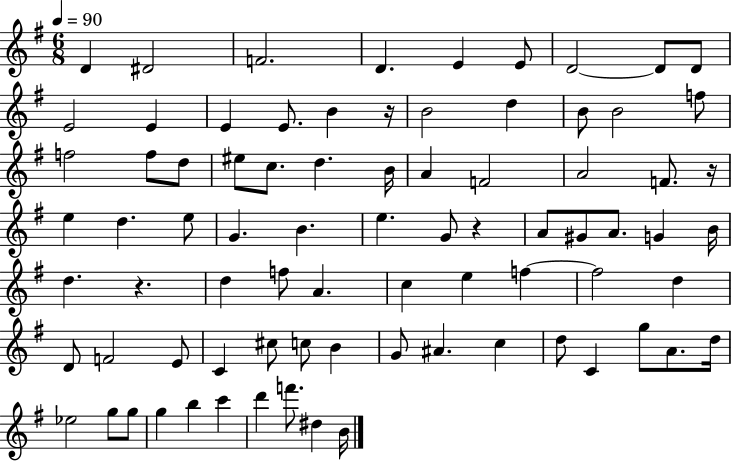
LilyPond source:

{
  \clef treble
  \numericTimeSignature
  \time 6/8
  \key g \major
  \tempo 4 = 90
  d'4 dis'2 | f'2. | d'4. e'4 e'8 | d'2~ d'8 d'8 | \break e'2 e'4 | e'4 e'8. b'4 r16 | b'2 d''4 | b'8 b'2 f''8 | \break f''2 f''8 d''8 | eis''8 c''8. d''4. b'16 | a'4 f'2 | a'2 f'8. r16 | \break e''4 d''4. e''8 | g'4. b'4. | e''4. g'8 r4 | a'8 gis'8 a'8. g'4 b'16 | \break d''4. r4. | d''4 f''8 a'4. | c''4 e''4 f''4~ | f''2 d''4 | \break d'8 f'2 e'8 | c'4 cis''8 c''8 b'4 | g'8 ais'4. c''4 | d''8 c'4 g''8 a'8. d''16 | \break ees''2 g''8 g''8 | g''4 b''4 c'''4 | d'''4 f'''8. dis''4 b'16 | \bar "|."
}